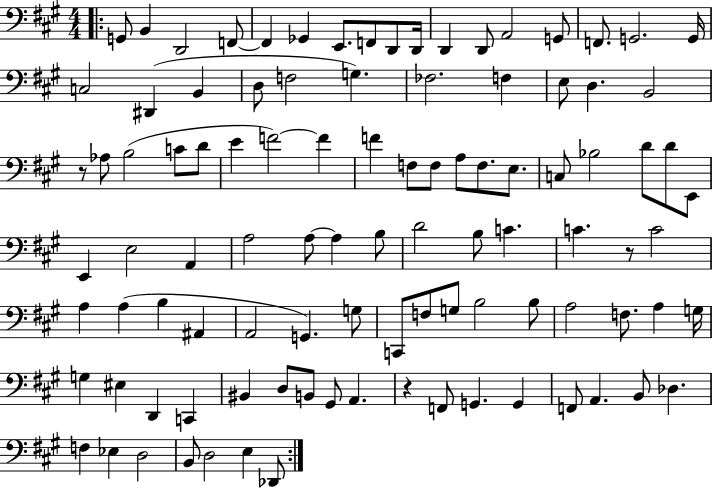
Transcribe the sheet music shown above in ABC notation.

X:1
T:
M:4/4
L:1/8
K:A clef=bass
|: =G,, B,,2 D,,4 =F,,- | =F,,2 _G,,2 E,,3/2 =F,, D,, D,,/2 | D,,2 D,, A,,4 =G,, | =F,,3/2 =G,,6 =G,,/2 |
=C,4 (^D,,2 B,,2 | D, =F,4 =G,3) | _F,6 =F,2 | E, D,3 B,,4 |
z _A, (B,4 =C D | E2 =F4-) =F2 | =F2 =F, =F, A, =F,3/2 E,3/2 | =C, _B,4 D D E,, |
E,,2 E,4 A,,2 | A,4 A,- A,2 B, | D4 B, =C3 | =C3 z =C4 |
A,2 (A,2 B,2 ^A,,2 | A,,4 =G,,3) =G, | =C,, =F, =G, B,4 B, | A,4 =F,3/2 A,2 =G,/2 |
=G,2 ^E,2 D,,2 =C,,2 | ^B,,2 D, =B,, G,, A,,3 | z2 =F,, =G,,3 =G,,2 | =F,, A,,3 B,, _D,3 |
=F,2 _E,2 D,4 | B,, D,4 E,2 _D,, :|